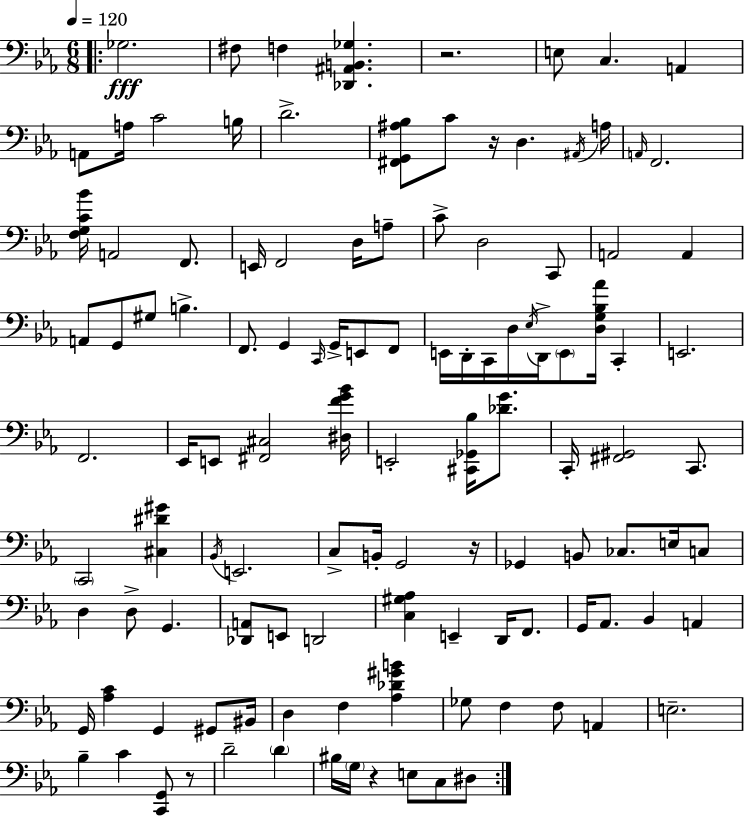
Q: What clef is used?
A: bass